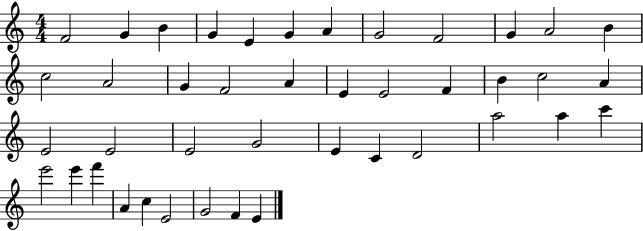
F4/h G4/q B4/q G4/q E4/q G4/q A4/q G4/h F4/h G4/q A4/h B4/q C5/h A4/h G4/q F4/h A4/q E4/q E4/h F4/q B4/q C5/h A4/q E4/h E4/h E4/h G4/h E4/q C4/q D4/h A5/h A5/q C6/q E6/h E6/q F6/q A4/q C5/q E4/h G4/h F4/q E4/q